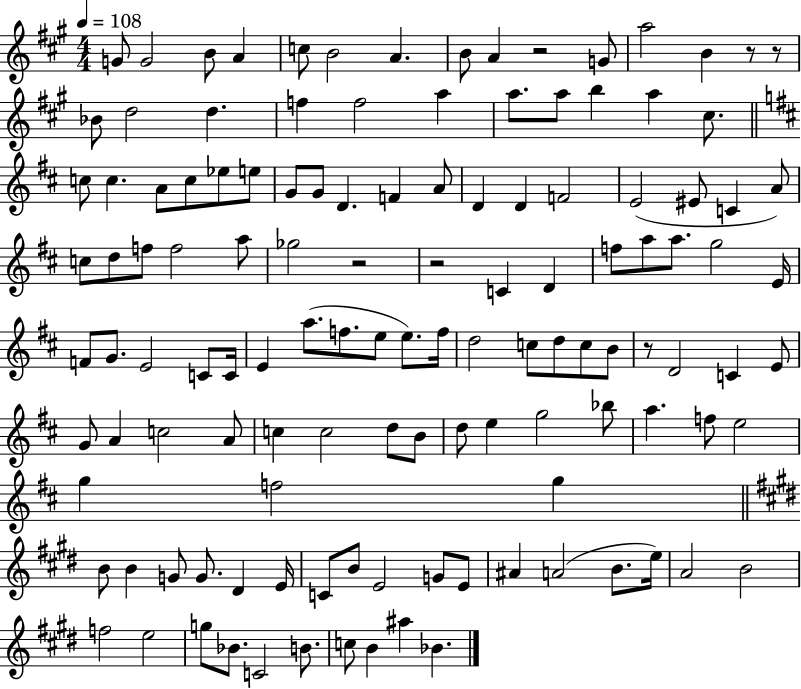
{
  \clef treble
  \numericTimeSignature
  \time 4/4
  \key a \major
  \tempo 4 = 108
  g'8 g'2 b'8 a'4 | c''8 b'2 a'4. | b'8 a'4 r2 g'8 | a''2 b'4 r8 r8 | \break bes'8 d''2 d''4. | f''4 f''2 a''4 | a''8. a''8 b''4 a''4 cis''8. | \bar "||" \break \key d \major c''8 c''4. a'8 c''8 ees''8 e''8 | g'8 g'8 d'4. f'4 a'8 | d'4 d'4 f'2 | e'2( eis'8 c'4 a'8) | \break c''8 d''8 f''8 f''2 a''8 | ges''2 r2 | r2 c'4 d'4 | f''8 a''8 a''8. g''2 e'16 | \break f'8 g'8. e'2 c'8 c'16 | e'4 a''8.( f''8. e''8 e''8.) f''16 | d''2 c''8 d''8 c''8 b'8 | r8 d'2 c'4 e'8 | \break g'8 a'4 c''2 a'8 | c''4 c''2 d''8 b'8 | d''8 e''4 g''2 bes''8 | a''4. f''8 e''2 | \break g''4 f''2 g''4 | \bar "||" \break \key e \major b'8 b'4 g'8 g'8. dis'4 e'16 | c'8 b'8 e'2 g'8 e'8 | ais'4 a'2( b'8. e''16) | a'2 b'2 | \break f''2 e''2 | g''8 bes'8. c'2 b'8. | c''8 b'4 ais''4 bes'4. | \bar "|."
}